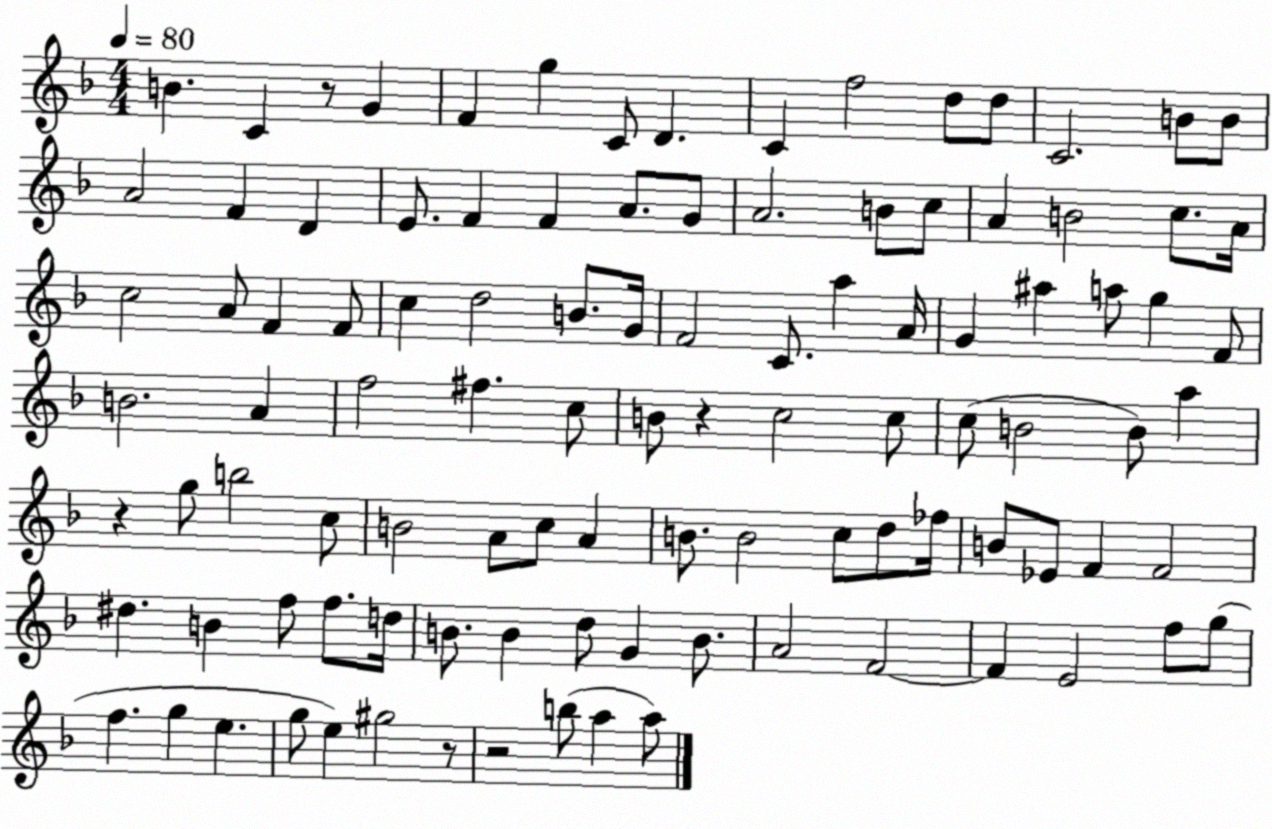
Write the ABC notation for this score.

X:1
T:
M:4/4
L:1/8
Q:1/4=80
K:F
=B3 C2 z G2 | F2 g2 C D3 | C2 f4 d d | C6 =B =B |
A4 F2 D2 | E3/2 F2 F2 A3/2 G | A6 =B c | A2 =B4 c3/2 A/2 |
c4 A F2 F | c2 d4 =B3/2 G/2 | F4 C3/2 a2 A/2 | G2 ^a2 =a g2 F |
=B6 A2 | f4 ^f3 c | =B z2 c4 c | (c =B4 =B) a2 |
z2 g =b4 c | =B4 A c A2 | =B3/2 =B4 c d _f/2 | =B _E F2 F4 |
^d3 =B2 f f3/2 =d/2 | =B3/2 =B2 d G2 =B3/2 | A4 F4- | F2 E4 f (g |
f3 g2 e3 | g e2) ^g4 z | z4 (=b a2 a) |]